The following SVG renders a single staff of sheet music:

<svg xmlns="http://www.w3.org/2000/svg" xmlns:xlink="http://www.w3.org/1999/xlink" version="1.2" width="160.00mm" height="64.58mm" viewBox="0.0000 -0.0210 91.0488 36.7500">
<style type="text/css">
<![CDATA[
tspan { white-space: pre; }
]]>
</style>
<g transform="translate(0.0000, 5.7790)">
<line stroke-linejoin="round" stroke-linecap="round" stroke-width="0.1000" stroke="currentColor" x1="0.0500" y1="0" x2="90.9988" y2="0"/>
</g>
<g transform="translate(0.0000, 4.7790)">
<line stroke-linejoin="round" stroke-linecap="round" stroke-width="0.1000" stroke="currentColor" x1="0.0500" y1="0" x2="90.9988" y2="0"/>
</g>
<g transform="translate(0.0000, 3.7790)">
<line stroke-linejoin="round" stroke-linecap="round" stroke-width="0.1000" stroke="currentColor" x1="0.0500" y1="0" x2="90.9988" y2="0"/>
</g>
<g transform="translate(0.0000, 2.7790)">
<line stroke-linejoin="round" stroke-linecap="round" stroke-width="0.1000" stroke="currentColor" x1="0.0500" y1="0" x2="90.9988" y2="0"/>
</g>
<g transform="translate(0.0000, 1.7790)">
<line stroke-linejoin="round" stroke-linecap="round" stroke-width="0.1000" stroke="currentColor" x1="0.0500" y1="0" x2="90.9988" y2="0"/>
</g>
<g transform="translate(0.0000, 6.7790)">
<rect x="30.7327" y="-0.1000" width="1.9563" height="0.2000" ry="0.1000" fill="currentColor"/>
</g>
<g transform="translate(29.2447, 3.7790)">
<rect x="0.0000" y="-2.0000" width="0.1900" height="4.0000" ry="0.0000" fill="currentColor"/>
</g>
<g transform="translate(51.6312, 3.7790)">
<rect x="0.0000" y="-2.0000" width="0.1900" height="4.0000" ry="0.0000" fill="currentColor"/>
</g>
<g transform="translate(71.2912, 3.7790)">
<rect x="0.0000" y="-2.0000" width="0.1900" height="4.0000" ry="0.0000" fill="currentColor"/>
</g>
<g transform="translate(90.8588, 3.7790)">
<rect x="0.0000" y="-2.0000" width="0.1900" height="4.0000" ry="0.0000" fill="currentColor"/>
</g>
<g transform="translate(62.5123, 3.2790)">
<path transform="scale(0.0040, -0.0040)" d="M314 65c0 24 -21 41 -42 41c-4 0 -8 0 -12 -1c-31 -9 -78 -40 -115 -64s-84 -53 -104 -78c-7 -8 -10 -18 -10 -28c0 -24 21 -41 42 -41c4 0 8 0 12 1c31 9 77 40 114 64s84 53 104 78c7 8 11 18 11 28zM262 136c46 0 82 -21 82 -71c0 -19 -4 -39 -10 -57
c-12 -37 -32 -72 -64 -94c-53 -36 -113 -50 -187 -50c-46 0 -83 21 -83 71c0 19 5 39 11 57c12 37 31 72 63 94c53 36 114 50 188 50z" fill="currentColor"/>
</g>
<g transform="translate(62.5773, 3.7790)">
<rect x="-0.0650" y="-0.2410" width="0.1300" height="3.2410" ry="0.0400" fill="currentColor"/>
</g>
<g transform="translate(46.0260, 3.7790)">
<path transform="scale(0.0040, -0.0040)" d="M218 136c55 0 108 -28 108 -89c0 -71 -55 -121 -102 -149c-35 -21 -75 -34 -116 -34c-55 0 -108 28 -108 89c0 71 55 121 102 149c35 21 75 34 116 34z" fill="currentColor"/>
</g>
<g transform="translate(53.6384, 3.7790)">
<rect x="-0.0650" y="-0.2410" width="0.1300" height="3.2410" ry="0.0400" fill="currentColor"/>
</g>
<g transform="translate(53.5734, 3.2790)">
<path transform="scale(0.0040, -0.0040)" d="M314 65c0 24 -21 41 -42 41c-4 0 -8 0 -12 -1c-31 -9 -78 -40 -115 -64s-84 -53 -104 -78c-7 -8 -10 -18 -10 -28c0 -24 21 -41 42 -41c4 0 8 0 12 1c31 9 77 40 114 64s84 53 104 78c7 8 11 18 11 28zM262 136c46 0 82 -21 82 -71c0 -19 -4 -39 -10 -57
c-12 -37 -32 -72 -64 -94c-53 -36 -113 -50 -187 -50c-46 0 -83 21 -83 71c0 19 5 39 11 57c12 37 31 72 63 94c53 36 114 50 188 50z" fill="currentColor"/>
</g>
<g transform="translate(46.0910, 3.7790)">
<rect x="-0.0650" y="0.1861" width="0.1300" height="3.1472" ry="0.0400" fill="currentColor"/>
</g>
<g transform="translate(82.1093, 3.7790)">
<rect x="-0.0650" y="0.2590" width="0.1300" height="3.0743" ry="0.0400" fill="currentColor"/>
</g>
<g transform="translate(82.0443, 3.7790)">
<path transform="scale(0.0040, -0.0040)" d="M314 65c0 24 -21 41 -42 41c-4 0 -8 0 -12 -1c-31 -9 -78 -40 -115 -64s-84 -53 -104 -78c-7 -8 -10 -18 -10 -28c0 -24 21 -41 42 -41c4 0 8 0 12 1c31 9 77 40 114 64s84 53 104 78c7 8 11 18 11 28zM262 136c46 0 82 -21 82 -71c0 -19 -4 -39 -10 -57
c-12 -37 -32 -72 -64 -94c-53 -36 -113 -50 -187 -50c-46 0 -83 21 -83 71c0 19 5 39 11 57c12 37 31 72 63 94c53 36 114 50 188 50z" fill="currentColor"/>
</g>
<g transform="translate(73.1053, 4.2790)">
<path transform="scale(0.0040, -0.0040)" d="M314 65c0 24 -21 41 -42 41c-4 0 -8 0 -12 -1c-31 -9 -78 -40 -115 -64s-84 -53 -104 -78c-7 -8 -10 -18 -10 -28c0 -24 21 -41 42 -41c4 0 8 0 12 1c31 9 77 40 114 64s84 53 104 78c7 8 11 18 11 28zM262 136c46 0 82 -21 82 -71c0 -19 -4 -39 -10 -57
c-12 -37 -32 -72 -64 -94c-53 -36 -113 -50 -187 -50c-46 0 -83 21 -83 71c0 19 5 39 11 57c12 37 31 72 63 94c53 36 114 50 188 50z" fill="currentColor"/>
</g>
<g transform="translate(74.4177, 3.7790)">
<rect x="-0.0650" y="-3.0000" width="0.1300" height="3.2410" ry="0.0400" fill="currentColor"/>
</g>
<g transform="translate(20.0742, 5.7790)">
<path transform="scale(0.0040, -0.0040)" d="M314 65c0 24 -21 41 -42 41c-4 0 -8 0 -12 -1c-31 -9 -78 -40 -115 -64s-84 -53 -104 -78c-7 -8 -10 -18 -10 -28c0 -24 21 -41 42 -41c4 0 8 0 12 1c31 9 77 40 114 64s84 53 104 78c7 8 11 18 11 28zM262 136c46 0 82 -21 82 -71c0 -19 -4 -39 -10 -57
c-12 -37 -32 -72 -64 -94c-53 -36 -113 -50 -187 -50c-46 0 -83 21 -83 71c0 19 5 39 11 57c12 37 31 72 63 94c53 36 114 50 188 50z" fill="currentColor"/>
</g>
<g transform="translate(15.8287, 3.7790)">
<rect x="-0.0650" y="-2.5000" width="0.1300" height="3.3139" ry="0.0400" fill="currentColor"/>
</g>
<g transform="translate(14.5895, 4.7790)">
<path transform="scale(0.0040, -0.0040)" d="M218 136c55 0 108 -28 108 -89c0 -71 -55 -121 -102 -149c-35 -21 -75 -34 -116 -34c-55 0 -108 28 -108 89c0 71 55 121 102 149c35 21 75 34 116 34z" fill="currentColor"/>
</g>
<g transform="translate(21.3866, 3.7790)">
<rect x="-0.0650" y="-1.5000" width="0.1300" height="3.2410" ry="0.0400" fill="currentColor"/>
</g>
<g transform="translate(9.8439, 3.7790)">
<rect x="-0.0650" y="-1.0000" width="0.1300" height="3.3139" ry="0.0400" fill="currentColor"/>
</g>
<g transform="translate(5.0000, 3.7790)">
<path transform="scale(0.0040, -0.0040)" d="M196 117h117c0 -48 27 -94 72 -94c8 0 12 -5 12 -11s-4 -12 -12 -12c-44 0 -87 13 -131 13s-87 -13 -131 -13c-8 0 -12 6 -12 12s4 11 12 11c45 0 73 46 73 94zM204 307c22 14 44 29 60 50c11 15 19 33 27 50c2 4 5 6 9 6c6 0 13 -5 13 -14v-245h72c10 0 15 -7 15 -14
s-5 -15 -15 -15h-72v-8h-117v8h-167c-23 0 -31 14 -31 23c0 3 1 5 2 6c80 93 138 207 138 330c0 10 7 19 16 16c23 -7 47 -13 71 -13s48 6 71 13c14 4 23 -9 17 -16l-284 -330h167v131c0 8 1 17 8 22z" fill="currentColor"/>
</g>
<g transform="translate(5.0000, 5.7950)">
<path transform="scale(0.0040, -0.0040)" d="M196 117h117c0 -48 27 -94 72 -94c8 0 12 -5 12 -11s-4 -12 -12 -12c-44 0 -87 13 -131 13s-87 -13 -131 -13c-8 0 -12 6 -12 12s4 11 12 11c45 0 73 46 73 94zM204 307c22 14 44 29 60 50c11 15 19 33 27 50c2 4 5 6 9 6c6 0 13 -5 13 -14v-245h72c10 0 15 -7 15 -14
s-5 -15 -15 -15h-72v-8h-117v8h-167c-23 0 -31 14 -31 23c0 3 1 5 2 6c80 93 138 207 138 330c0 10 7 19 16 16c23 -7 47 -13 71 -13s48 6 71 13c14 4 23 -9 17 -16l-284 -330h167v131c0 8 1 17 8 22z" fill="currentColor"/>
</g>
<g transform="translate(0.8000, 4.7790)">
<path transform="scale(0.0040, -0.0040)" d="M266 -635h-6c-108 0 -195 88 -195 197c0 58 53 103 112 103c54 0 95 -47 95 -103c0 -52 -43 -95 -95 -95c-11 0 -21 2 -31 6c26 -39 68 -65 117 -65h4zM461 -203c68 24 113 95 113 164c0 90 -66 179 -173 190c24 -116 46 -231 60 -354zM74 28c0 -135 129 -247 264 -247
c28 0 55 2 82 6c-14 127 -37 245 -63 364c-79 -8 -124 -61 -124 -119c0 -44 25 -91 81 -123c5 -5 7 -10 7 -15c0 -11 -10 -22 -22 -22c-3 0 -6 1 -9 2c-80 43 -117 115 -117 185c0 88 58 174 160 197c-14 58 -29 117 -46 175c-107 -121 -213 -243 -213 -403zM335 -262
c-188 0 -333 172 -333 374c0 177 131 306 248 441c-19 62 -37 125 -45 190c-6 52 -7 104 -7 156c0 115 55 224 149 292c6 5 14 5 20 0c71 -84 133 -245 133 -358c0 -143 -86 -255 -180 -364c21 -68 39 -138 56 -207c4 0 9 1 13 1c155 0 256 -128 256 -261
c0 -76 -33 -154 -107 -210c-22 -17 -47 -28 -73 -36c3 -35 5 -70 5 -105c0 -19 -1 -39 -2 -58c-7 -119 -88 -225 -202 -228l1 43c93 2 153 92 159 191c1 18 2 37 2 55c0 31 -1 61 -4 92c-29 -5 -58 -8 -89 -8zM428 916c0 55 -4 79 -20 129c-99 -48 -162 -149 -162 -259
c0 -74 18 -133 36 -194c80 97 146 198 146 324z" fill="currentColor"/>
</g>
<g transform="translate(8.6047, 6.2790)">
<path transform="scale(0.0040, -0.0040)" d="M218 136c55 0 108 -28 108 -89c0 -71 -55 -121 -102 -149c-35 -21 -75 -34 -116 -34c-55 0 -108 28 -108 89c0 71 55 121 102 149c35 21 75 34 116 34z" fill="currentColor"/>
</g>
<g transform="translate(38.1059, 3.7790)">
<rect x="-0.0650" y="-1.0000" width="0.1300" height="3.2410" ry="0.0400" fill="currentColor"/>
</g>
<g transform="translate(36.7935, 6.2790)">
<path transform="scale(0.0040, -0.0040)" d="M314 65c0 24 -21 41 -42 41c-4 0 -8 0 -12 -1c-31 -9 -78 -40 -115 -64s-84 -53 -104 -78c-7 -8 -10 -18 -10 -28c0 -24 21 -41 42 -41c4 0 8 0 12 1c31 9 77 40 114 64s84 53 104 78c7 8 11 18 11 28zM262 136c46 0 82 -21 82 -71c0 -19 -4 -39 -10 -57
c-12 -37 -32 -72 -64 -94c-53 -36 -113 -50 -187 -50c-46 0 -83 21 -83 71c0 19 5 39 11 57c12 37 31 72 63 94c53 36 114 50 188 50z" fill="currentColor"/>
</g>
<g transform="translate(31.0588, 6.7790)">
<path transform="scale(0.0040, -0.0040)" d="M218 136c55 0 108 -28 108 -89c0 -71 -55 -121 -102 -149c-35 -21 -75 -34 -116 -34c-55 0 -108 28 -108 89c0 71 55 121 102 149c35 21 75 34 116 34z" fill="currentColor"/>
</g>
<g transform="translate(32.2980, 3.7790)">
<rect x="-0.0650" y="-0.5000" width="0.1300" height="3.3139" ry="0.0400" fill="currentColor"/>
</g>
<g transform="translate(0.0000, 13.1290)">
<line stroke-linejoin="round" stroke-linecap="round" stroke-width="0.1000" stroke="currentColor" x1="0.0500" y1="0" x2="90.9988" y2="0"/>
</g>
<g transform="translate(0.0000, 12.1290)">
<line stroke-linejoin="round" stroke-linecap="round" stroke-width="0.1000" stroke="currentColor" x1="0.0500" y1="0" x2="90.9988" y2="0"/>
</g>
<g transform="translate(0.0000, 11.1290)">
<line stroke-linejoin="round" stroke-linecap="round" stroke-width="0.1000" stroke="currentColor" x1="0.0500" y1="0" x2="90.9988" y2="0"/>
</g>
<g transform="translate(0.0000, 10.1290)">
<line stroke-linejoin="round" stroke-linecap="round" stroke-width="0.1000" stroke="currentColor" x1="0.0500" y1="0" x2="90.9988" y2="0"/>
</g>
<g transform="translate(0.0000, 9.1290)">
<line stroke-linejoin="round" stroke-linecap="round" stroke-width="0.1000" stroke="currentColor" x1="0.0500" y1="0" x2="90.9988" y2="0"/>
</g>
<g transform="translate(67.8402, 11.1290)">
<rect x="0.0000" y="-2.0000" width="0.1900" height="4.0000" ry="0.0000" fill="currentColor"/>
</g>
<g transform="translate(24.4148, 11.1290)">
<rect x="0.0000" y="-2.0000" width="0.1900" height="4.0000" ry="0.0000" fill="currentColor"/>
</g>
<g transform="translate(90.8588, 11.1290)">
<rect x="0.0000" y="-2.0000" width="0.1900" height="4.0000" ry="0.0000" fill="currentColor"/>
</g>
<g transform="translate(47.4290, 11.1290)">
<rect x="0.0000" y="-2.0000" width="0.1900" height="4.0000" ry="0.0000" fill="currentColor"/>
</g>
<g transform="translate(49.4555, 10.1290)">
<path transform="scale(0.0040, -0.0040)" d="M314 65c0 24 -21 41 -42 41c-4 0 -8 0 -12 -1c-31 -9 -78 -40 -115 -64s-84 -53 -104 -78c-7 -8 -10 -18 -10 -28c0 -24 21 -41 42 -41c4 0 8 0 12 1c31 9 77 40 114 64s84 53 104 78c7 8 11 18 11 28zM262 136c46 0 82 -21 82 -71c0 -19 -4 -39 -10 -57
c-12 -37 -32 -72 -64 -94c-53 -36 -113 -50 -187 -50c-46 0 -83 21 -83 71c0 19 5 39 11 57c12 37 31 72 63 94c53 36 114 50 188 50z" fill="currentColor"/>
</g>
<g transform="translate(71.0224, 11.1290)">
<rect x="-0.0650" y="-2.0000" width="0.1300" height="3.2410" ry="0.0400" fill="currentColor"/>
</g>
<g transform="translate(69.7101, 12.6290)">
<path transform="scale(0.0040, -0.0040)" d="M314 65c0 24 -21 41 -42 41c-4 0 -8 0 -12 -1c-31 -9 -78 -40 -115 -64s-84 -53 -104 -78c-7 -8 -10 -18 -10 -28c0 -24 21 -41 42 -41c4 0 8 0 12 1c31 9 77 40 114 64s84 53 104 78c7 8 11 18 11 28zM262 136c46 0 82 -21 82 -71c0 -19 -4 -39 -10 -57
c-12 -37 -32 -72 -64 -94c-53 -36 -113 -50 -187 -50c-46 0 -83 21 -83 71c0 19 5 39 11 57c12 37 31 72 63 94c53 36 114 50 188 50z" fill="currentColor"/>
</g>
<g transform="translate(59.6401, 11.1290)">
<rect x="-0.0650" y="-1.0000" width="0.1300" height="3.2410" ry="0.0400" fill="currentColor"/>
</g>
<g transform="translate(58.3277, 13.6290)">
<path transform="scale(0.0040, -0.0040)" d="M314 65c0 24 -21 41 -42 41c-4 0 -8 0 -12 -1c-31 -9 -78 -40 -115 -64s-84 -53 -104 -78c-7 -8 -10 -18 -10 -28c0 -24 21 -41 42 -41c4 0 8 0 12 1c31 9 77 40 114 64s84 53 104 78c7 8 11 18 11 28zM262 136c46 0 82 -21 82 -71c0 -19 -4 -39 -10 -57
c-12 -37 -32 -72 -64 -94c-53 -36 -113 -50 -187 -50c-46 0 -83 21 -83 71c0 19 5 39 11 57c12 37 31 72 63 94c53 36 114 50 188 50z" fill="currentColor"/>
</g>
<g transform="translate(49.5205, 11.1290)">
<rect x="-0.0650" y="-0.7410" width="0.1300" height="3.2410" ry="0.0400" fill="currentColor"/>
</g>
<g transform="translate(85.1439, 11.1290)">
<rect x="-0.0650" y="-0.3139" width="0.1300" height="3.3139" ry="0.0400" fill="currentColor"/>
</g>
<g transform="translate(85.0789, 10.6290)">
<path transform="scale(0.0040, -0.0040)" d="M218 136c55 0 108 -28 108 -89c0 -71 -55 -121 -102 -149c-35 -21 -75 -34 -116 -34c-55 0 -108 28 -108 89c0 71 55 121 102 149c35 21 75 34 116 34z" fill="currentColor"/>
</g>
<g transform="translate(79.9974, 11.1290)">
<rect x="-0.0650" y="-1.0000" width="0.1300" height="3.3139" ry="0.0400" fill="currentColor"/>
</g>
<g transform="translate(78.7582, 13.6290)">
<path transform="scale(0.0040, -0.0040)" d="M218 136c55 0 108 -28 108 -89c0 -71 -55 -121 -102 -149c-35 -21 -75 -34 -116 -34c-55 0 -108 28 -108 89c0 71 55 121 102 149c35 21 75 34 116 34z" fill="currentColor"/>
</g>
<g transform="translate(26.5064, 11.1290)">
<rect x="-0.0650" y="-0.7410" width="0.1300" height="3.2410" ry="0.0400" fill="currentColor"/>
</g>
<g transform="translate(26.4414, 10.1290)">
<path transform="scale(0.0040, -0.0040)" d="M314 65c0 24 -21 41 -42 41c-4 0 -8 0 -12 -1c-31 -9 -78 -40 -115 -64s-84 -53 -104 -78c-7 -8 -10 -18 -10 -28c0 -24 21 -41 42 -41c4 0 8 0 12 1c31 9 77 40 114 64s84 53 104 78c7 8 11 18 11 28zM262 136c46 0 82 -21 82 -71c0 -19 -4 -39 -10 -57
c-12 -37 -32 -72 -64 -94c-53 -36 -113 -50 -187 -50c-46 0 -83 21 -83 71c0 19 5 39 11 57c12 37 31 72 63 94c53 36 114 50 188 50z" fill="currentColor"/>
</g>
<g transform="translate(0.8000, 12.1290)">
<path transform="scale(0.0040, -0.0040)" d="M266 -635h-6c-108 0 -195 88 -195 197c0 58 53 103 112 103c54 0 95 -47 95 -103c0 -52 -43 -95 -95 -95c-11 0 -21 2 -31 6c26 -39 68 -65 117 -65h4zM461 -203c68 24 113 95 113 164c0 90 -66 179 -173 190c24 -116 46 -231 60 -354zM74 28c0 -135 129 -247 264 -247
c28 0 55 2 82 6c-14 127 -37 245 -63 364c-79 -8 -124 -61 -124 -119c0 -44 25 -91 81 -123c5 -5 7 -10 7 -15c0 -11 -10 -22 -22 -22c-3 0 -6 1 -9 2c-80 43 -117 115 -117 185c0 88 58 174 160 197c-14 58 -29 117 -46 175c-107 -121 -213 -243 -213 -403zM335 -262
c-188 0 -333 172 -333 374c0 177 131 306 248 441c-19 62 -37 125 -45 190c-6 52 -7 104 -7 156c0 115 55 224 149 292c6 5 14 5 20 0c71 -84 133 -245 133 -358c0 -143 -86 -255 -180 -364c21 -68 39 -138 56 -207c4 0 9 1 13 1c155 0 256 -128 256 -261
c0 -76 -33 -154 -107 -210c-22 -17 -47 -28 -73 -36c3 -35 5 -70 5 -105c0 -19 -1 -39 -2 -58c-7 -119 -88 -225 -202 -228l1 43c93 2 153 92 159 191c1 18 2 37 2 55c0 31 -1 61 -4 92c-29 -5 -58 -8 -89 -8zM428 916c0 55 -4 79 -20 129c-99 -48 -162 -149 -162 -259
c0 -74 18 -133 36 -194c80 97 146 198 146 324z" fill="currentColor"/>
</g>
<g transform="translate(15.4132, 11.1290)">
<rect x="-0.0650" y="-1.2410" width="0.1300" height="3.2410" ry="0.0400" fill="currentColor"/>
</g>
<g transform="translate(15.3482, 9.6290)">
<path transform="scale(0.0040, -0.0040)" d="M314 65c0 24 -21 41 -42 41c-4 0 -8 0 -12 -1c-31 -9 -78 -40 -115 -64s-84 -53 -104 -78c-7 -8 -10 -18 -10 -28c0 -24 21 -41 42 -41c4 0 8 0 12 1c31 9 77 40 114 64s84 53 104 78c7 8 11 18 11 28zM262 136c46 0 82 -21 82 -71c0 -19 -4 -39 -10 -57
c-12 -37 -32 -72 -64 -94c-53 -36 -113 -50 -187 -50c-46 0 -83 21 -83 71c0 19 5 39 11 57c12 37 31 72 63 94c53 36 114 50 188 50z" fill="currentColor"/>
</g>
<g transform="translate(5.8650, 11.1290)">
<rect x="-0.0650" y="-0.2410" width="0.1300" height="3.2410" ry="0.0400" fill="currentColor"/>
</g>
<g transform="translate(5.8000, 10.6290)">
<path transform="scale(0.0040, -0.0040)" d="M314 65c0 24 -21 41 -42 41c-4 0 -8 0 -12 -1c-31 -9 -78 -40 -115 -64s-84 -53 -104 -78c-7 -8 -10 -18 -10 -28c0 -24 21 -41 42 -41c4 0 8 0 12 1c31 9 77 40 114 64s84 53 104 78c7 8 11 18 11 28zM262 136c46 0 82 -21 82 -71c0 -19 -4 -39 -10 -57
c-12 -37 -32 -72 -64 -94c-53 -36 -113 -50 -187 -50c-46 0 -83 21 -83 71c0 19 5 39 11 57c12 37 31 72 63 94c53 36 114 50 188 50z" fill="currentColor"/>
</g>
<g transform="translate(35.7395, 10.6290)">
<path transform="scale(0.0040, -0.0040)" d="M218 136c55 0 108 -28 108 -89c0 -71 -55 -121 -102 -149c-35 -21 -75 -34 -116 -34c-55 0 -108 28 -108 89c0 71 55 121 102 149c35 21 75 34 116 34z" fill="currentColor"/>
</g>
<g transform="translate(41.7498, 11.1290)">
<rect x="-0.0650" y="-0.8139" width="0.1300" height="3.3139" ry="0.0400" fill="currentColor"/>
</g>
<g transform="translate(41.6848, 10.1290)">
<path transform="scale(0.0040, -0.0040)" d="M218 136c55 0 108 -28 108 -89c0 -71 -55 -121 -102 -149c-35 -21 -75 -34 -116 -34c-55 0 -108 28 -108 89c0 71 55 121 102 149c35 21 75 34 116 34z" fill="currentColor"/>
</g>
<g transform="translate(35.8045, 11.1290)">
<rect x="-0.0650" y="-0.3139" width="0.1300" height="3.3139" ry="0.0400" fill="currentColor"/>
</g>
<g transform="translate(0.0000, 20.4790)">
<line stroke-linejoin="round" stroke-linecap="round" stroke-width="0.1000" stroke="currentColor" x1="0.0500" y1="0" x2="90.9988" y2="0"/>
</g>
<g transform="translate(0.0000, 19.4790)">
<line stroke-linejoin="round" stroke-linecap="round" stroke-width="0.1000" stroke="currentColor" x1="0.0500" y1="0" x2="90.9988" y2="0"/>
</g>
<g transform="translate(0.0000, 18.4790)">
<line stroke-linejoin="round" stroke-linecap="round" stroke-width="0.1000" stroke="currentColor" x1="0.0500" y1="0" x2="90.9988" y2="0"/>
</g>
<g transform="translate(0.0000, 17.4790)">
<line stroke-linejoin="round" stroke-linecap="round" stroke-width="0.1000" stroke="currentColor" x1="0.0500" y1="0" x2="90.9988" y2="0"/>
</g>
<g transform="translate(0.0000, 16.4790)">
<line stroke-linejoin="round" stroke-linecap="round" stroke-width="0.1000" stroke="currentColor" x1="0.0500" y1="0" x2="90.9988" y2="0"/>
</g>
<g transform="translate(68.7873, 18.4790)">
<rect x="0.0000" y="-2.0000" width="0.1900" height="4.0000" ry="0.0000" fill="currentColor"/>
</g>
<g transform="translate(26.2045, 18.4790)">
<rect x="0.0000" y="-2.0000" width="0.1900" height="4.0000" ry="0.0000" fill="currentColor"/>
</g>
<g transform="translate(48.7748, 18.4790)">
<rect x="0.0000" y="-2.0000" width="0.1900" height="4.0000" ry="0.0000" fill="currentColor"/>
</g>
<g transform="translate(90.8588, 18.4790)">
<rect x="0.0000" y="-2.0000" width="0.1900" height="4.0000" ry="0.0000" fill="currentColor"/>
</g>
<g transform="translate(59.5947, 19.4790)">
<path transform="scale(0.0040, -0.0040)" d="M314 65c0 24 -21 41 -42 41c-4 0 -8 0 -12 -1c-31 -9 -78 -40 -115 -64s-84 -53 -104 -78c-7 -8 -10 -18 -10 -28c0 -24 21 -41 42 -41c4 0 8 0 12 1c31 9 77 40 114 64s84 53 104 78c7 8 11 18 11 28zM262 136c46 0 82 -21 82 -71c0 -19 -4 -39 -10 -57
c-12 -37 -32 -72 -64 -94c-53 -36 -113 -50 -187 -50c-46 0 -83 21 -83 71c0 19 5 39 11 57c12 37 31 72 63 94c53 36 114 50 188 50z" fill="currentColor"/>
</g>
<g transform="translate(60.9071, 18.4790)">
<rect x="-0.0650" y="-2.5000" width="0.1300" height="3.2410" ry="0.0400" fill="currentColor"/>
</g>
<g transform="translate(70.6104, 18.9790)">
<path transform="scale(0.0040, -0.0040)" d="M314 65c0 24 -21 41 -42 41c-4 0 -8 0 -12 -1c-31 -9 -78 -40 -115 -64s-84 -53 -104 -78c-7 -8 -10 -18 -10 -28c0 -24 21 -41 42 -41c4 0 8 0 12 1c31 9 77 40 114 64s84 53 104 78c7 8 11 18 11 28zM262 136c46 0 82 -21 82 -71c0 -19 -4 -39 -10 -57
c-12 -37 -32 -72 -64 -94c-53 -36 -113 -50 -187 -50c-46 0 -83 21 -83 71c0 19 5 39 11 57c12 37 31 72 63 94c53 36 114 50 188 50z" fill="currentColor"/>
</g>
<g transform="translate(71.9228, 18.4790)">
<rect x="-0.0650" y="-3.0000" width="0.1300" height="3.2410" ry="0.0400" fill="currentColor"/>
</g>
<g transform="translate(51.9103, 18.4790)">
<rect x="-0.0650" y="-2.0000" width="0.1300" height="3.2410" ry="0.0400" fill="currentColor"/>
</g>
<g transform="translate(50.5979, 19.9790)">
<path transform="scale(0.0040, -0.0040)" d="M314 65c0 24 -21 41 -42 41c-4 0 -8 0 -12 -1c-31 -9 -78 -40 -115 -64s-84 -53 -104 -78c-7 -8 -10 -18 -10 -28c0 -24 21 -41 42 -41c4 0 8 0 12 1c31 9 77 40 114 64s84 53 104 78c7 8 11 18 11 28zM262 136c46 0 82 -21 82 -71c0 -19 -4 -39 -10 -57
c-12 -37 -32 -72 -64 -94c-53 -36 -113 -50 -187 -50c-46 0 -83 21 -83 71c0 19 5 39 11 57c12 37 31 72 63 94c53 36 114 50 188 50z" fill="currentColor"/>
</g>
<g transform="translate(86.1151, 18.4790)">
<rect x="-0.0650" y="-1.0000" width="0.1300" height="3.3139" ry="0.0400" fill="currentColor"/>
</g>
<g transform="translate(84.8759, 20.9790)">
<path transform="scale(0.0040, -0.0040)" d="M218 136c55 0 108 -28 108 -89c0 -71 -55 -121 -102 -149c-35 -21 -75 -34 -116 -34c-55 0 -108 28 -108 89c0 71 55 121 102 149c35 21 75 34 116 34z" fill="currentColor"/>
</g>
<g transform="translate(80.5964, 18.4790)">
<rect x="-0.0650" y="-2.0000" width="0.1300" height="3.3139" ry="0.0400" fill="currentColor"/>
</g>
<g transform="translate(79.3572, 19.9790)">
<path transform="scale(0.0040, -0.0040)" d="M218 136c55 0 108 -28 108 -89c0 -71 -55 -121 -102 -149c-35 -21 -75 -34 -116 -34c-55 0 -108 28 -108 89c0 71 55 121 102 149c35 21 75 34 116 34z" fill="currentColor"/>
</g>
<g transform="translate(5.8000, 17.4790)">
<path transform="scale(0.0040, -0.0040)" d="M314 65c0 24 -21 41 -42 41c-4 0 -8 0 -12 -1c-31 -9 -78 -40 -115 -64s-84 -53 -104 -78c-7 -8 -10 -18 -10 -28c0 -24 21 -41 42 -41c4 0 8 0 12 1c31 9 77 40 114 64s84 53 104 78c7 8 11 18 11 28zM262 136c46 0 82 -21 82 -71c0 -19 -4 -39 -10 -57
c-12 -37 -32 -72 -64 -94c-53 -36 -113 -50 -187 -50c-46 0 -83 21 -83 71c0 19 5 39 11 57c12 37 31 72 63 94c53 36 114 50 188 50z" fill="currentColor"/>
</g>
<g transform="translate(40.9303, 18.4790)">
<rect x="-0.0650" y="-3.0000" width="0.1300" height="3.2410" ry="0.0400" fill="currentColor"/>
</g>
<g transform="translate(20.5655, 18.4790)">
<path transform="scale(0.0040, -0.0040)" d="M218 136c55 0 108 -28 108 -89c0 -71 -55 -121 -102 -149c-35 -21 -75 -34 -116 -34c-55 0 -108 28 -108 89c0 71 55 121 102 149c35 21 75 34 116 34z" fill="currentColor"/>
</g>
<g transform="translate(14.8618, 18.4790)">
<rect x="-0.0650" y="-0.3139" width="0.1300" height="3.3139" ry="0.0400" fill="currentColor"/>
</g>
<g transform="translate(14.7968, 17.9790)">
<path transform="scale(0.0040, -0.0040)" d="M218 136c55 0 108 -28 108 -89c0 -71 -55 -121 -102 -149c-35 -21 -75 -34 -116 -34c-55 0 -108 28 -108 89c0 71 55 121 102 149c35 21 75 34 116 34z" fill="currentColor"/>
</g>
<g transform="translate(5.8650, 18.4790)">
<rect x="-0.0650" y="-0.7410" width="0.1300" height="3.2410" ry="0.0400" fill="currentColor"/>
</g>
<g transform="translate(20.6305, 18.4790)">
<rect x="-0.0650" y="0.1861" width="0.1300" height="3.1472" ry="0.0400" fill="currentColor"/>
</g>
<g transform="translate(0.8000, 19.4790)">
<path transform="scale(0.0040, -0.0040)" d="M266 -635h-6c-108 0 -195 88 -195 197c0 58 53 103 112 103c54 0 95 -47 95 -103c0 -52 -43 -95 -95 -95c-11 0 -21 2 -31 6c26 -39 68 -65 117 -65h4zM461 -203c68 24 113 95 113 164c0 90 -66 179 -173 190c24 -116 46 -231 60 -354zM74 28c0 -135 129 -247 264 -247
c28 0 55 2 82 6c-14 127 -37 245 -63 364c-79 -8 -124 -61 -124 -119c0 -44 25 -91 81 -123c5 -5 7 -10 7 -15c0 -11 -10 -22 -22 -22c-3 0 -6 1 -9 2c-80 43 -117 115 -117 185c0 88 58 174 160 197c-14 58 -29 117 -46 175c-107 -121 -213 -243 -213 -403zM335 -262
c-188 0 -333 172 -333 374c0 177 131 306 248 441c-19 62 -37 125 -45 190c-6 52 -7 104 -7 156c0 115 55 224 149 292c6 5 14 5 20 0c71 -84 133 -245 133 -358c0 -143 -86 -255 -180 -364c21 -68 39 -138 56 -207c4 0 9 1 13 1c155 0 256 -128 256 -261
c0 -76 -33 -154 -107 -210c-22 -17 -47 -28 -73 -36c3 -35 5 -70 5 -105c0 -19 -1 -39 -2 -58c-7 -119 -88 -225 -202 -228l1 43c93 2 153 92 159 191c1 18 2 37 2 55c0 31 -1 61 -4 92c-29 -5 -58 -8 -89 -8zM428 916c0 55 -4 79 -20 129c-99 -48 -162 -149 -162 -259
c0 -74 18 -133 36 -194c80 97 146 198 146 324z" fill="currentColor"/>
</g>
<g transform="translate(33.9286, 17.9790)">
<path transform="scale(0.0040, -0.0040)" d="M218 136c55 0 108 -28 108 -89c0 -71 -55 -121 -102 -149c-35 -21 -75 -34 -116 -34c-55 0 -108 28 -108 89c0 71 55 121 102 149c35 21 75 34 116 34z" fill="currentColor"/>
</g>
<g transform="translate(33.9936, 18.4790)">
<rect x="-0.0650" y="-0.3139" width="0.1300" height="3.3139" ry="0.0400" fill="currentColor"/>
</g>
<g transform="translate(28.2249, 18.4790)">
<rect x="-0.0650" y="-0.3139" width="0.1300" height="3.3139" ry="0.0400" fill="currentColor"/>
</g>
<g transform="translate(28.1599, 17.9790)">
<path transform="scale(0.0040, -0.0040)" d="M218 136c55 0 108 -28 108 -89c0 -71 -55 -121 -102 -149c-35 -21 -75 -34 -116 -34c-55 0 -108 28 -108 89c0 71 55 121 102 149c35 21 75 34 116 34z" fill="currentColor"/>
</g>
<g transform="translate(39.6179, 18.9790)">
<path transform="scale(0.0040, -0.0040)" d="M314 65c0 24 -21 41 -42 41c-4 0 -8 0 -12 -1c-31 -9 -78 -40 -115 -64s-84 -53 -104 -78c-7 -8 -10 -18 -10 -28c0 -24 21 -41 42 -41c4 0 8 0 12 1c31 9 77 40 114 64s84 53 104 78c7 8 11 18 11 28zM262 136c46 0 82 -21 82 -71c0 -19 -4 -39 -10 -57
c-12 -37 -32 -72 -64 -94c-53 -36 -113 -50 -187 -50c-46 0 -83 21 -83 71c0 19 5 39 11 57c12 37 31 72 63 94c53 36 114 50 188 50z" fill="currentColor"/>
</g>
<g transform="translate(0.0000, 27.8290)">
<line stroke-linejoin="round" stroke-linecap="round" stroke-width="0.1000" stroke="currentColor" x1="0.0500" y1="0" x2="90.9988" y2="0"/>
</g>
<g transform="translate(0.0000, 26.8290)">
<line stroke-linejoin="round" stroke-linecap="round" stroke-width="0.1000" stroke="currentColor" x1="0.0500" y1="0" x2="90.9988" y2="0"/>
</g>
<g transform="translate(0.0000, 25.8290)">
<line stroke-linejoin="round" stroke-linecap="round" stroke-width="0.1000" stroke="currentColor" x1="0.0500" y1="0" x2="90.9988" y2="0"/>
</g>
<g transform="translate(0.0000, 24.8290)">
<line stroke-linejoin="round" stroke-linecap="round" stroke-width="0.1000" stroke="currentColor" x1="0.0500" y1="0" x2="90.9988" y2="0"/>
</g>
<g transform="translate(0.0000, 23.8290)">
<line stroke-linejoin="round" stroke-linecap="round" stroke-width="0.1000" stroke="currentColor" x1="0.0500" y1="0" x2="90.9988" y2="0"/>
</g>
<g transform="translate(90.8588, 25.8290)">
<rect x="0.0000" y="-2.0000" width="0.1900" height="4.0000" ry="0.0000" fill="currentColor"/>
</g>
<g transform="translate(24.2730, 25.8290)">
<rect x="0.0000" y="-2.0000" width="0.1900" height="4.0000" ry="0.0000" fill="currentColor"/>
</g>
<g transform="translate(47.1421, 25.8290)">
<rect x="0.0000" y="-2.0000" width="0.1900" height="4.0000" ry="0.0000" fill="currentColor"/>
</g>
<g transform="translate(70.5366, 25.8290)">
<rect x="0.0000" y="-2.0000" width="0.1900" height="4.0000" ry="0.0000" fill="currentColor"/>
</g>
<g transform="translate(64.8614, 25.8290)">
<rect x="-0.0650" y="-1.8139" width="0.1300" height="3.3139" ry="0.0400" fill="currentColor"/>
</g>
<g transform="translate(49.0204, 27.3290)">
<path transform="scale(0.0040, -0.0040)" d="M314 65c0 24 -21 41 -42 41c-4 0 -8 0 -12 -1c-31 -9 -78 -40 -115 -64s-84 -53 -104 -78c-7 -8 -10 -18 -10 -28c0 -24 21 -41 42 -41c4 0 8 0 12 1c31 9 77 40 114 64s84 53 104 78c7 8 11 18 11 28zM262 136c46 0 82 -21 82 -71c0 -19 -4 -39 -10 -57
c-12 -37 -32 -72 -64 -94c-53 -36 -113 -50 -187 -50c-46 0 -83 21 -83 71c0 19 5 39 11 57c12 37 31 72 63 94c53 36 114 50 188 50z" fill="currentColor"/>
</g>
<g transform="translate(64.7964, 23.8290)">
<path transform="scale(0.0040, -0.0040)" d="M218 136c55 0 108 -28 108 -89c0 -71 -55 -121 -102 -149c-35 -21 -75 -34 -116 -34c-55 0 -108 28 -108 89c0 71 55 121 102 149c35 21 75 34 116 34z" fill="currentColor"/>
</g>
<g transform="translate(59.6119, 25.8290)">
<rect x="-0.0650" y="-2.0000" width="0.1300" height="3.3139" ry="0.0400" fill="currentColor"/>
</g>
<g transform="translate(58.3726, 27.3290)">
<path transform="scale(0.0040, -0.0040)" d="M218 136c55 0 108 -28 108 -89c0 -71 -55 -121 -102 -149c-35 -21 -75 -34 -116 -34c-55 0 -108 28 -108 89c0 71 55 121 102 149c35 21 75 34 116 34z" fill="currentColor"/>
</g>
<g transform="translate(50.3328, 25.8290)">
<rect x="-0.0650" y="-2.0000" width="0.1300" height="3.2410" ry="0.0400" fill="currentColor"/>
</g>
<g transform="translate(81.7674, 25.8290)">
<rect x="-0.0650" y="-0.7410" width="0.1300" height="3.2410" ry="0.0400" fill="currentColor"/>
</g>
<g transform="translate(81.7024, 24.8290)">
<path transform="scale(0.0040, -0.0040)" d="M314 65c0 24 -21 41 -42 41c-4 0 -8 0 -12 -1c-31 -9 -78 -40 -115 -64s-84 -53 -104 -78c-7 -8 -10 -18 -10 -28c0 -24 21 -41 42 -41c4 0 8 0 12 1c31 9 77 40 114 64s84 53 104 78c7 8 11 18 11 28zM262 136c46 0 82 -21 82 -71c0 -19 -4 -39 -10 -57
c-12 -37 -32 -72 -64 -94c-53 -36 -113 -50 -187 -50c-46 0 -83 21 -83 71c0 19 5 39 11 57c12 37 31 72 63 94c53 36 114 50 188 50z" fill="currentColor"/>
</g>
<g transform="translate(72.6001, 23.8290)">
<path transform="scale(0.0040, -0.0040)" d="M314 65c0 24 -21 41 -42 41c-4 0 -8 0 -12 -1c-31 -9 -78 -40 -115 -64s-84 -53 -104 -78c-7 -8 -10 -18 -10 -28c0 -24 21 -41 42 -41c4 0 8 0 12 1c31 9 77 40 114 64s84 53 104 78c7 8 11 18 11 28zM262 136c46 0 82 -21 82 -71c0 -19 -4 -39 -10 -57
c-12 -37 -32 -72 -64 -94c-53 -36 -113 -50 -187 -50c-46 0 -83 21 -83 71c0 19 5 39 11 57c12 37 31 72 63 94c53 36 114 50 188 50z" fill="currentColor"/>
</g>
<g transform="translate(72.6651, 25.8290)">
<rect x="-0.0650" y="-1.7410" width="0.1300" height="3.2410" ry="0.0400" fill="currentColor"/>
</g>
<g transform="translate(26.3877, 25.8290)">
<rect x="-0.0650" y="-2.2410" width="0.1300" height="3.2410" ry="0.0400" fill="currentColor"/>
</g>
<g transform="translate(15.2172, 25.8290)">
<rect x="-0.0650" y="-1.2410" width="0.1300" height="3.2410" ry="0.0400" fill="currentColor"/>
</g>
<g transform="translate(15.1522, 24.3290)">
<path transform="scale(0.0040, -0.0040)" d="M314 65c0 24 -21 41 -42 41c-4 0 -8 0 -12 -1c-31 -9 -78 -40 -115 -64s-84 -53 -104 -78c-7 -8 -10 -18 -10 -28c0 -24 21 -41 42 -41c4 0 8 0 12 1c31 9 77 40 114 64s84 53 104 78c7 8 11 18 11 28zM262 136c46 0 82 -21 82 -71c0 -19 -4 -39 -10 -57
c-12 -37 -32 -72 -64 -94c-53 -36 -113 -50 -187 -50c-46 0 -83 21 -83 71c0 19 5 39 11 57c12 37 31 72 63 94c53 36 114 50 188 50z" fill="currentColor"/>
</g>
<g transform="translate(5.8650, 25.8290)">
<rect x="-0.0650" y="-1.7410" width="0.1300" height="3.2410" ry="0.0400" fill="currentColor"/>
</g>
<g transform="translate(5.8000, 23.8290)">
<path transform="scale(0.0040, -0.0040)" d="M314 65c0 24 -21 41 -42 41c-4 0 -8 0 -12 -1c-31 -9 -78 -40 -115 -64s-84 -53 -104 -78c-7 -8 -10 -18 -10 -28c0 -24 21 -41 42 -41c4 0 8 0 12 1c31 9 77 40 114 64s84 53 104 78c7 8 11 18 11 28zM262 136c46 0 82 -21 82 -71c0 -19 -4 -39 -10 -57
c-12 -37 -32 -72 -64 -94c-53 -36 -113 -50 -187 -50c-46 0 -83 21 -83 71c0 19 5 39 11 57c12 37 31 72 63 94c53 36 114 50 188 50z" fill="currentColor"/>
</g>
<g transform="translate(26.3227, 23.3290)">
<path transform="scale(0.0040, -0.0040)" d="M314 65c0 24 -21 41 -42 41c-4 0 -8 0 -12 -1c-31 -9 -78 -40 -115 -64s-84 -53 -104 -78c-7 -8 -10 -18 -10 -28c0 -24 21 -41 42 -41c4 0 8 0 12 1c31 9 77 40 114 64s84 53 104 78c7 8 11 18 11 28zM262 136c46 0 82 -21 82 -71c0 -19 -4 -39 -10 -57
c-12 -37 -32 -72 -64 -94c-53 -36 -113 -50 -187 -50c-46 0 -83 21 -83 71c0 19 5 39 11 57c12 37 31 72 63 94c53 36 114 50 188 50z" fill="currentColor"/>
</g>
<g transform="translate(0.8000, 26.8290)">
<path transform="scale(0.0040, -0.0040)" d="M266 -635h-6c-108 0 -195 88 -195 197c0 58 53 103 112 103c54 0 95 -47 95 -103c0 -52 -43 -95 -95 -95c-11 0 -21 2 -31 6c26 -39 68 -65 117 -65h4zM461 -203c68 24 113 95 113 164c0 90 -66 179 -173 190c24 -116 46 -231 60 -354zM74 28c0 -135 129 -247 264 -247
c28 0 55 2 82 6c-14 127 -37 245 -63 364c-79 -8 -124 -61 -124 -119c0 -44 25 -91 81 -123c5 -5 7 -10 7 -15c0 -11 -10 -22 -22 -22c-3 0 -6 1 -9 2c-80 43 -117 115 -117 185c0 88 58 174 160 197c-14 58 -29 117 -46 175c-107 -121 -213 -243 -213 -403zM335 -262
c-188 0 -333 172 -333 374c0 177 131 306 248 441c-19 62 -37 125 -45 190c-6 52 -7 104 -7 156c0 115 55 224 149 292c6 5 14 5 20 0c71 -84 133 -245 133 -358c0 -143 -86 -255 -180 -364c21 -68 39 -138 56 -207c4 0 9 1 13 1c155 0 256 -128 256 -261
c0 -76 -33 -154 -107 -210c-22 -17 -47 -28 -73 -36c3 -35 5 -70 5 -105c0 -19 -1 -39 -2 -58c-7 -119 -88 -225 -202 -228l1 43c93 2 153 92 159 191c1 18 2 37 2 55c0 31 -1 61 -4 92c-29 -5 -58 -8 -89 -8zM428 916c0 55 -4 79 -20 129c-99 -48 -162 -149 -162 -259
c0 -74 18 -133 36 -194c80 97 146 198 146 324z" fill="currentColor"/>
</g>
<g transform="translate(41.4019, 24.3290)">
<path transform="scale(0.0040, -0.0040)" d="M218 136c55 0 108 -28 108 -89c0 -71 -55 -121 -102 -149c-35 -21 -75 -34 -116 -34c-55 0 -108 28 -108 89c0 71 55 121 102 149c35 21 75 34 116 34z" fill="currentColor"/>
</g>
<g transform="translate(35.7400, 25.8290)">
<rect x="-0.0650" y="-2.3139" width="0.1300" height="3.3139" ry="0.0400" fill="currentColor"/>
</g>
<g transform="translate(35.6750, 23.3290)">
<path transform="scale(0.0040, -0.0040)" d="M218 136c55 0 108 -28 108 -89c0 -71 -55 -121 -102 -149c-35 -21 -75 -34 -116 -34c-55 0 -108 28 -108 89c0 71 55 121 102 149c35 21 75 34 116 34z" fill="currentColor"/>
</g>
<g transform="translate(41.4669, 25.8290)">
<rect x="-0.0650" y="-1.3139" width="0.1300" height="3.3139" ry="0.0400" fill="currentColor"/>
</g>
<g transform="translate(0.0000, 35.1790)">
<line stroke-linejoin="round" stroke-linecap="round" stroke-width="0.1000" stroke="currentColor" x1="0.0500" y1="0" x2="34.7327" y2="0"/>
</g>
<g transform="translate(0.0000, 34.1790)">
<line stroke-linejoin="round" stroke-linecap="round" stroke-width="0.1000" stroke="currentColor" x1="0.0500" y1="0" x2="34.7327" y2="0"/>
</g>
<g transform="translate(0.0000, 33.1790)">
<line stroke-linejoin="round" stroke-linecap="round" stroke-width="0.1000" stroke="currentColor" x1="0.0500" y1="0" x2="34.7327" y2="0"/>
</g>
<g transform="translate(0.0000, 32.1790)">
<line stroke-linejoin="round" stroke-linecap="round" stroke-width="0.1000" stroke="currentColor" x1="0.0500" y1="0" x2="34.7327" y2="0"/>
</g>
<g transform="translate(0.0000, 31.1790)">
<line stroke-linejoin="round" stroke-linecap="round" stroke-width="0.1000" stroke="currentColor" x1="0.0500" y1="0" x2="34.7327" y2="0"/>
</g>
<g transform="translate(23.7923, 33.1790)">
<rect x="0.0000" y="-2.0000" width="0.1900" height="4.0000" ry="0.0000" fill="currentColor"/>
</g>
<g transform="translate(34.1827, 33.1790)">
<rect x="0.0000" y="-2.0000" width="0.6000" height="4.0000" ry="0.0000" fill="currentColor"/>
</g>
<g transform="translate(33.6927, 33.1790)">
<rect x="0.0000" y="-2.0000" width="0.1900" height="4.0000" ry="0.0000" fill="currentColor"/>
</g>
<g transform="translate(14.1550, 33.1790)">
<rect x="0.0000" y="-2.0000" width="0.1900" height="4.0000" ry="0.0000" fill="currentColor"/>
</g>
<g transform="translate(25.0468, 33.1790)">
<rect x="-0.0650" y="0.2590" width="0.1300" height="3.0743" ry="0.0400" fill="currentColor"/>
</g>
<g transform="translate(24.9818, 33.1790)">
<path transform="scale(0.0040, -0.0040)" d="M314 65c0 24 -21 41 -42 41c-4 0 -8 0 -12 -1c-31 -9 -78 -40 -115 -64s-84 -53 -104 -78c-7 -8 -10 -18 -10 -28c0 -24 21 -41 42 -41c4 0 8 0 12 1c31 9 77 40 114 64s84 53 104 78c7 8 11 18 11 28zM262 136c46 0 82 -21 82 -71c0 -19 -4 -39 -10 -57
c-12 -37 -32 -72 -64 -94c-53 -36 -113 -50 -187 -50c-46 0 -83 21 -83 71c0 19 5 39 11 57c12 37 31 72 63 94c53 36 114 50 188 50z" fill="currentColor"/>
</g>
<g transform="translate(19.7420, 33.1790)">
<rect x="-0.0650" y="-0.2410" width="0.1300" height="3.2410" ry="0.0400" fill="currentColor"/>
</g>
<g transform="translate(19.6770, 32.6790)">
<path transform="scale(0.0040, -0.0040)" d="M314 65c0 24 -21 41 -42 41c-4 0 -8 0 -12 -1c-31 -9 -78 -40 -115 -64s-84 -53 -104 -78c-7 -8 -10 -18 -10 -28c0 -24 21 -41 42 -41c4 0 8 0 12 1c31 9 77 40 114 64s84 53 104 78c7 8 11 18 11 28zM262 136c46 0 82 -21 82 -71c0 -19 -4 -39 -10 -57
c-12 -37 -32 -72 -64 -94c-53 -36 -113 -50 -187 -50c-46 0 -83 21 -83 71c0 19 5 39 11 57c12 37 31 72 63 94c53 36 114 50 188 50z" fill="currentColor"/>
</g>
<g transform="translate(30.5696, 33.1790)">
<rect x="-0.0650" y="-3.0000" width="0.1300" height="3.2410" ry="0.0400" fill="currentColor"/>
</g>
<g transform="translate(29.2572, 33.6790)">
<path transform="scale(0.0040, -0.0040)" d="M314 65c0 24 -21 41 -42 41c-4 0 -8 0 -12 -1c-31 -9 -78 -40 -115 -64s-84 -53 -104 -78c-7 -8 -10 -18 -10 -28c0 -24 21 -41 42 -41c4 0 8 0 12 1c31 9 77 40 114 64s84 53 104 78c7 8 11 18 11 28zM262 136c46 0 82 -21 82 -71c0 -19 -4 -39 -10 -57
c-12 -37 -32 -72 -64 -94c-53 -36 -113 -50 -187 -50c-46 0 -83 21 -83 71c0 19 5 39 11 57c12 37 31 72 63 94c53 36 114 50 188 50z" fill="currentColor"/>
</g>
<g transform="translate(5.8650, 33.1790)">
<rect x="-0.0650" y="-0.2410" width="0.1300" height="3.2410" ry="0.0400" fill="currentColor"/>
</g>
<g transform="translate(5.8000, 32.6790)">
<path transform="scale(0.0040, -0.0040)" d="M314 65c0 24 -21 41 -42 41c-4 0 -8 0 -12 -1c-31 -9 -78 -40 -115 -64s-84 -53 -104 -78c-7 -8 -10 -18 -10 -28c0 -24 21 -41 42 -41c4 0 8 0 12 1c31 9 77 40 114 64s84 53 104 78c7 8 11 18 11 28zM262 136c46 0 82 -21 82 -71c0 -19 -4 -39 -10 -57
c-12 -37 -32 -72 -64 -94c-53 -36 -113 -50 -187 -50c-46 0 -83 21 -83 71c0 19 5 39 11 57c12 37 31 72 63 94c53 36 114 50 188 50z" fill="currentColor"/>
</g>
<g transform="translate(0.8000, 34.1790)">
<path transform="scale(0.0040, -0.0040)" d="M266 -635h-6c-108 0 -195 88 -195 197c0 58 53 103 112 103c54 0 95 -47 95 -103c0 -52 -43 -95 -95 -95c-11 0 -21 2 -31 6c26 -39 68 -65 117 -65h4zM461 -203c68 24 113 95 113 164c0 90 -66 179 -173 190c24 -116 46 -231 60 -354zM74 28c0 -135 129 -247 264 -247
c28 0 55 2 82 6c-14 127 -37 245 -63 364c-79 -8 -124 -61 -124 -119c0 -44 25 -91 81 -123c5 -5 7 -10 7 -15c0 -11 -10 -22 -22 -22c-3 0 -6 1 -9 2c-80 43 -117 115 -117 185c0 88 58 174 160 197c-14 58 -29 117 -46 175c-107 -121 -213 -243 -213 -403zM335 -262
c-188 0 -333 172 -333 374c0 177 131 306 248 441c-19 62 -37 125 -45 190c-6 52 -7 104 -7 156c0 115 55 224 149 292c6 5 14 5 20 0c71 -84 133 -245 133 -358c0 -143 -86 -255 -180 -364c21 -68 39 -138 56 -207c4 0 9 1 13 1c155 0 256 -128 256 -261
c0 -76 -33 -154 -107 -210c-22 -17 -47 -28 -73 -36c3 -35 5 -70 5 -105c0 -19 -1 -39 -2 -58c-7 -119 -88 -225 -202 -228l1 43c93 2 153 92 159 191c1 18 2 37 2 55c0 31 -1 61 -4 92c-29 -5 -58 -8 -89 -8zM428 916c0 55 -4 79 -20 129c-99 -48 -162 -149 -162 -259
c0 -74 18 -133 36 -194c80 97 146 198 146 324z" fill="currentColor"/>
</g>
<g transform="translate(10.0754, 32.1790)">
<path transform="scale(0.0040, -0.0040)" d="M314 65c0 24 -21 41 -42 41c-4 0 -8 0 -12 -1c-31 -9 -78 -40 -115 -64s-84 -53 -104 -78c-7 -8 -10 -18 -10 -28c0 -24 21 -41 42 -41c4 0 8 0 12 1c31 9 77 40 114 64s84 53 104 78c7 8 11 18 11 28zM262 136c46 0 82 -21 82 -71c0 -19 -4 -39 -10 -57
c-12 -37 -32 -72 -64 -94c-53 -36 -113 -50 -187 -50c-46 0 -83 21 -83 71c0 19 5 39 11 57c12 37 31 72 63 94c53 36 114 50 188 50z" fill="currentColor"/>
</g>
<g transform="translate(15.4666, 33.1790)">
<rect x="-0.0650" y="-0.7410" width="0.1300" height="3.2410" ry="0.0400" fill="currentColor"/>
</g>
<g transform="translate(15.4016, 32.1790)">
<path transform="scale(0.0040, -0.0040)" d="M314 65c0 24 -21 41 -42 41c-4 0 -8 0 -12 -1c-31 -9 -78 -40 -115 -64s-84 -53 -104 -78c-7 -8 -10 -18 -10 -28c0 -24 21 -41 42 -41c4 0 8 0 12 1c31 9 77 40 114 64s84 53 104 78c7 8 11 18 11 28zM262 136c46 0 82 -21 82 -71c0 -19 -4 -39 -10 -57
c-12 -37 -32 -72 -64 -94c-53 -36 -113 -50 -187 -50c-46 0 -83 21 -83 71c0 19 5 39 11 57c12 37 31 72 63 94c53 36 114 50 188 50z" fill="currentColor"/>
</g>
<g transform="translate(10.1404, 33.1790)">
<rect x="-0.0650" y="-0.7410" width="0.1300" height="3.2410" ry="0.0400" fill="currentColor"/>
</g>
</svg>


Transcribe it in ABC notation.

X:1
T:
M:4/4
L:1/8
K:C
D2 G2 E4 | C2 D4 B2 | c4 c4 | A4 B4 |
c4 e4 | d4 c2 d2 | d4 D4 | F4 D2 c2 |
d4 c2 B2 | c2 c2 A4 | F4 G4 | A4 F2 D2 |
f4 e4 | g4 g2 e2 | F4 F2 f2 | f4 d4 |
c4 d4 | d4 c4 | B4 A4 |]